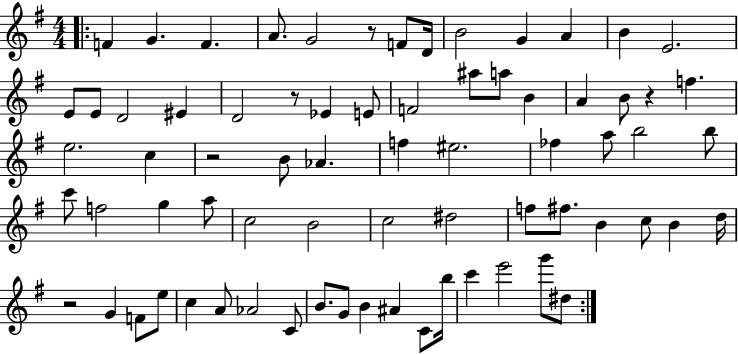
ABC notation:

X:1
T:
M:4/4
L:1/8
K:G
|: =F2 G3 =F3 | A3/2 G4 z =F D/2 | B4 G2 A2 | B2 E6 |
E E D4 ^E2 | D4 z _E2 =E | =F4 ^a =a B2 | A2 B z2 =f3 |
e6 c2 | z4 B _A3 | =f2 ^e6 | _f2 a b4 b |
c' =f4 g2 a | c4 B4 | c4 ^d4 | =f ^f3/2 B2 c B2 d/2 |
z4 G2 =F e | c2 A _A4 C | B3/2 G B2 ^A2 C b/2 | c'2 e'4 g' ^d :|